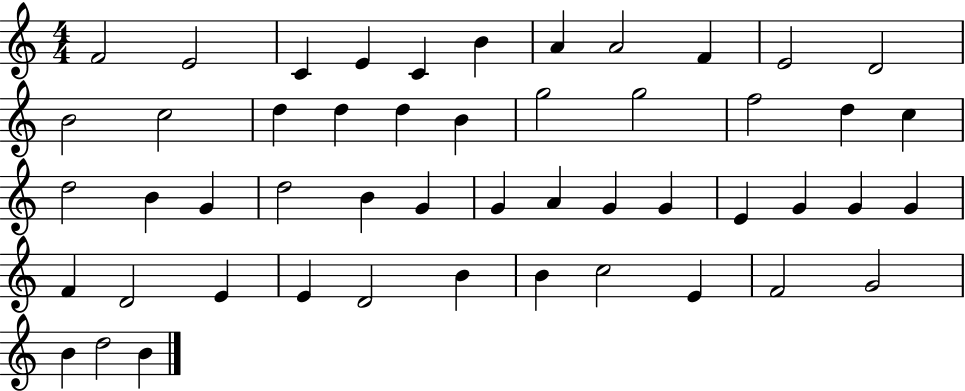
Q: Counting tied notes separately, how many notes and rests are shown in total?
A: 50